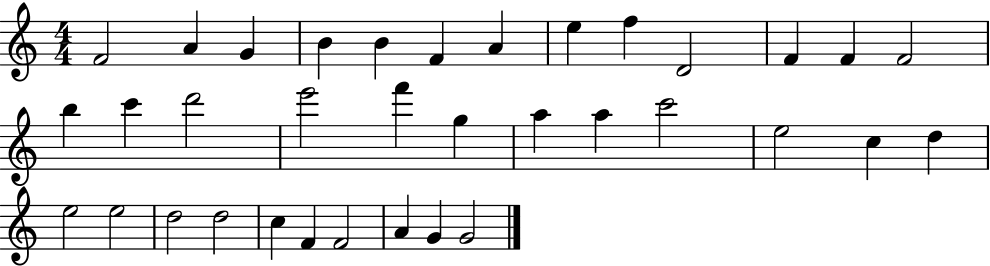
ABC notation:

X:1
T:
M:4/4
L:1/8
K:C
F4 A2 G2 | B2 B2 F2 A2 | e2 f2 D4 | F2 F2 F4 |
b2 c'2 d'4 | e'4 f'2 g2 | a2 a2 c'4 | e4 c2 d2 |
e4 e4 | d4 d4 | c2 F2 F4 | A2 G2 G4 |]